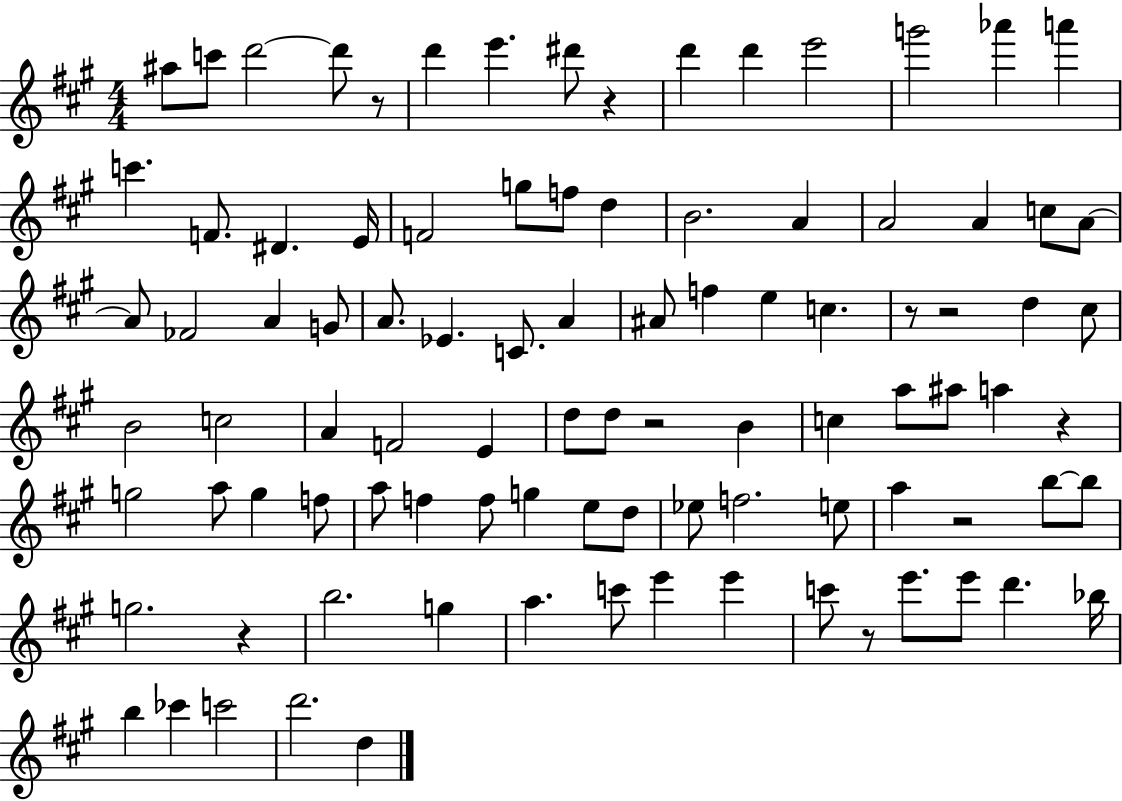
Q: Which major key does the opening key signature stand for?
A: A major